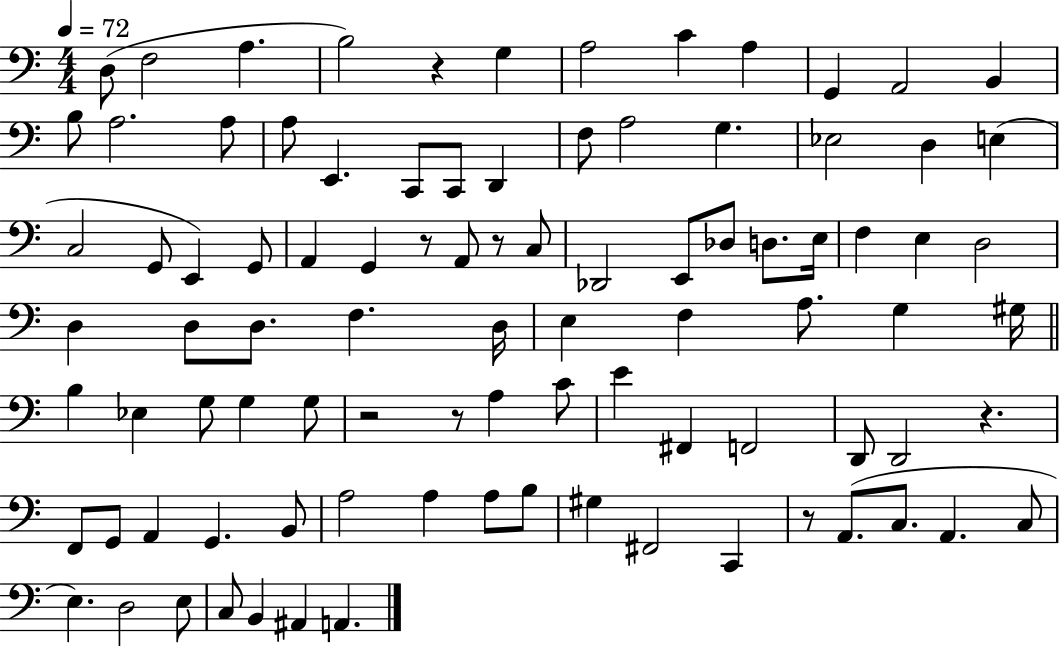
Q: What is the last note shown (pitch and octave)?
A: A2